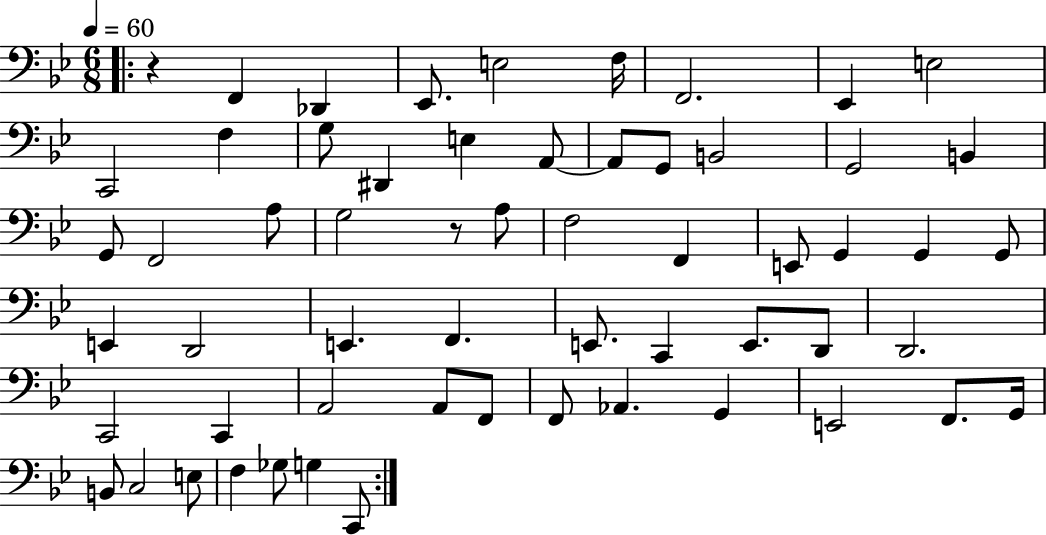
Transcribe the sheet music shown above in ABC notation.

X:1
T:
M:6/8
L:1/8
Q:1/4=60
K:Bb clef=bass
|: z2 F,,2 _D,,2 | E,,3/2 =E,4 F,/2 | F,,6 | E,,2 =E,4 |
C,,4 F,2 | G, ^D,,2 =E,2 A,,- | A,, G,, =B,,4 | G,,4 =B,,2 |
G,, F,,4 A, | G,4 z A, | F,4 F,,2 | =E,, G,,2 G,,2 G,, |
=E,,2 D,,4 | =E,,3 F,,3 | =E,,3/2 C,,2 =E,,3/2 D,, | D,,6 |
C,,4 C,,2 | A,,4 A,, F,, | F,, _A,,3 G,,2 | =E,,4 F,,3/2 G,,/2 |
=B,, C,4 =E, | F,2 _G, =G,2 C,, :|